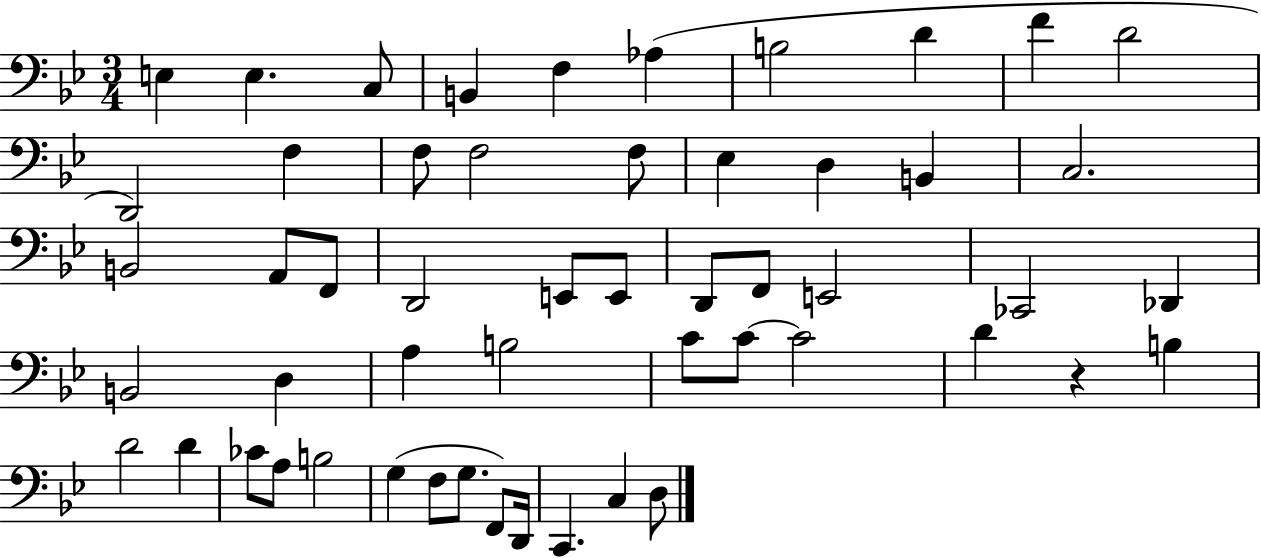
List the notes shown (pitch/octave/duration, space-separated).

E3/q E3/q. C3/e B2/q F3/q Ab3/q B3/h D4/q F4/q D4/h D2/h F3/q F3/e F3/h F3/e Eb3/q D3/q B2/q C3/h. B2/h A2/e F2/e D2/h E2/e E2/e D2/e F2/e E2/h Cb2/h Db2/q B2/h D3/q A3/q B3/h C4/e C4/e C4/h D4/q R/q B3/q D4/h D4/q Cb4/e A3/e B3/h G3/q F3/e G3/e. F2/e D2/s C2/q. C3/q D3/e